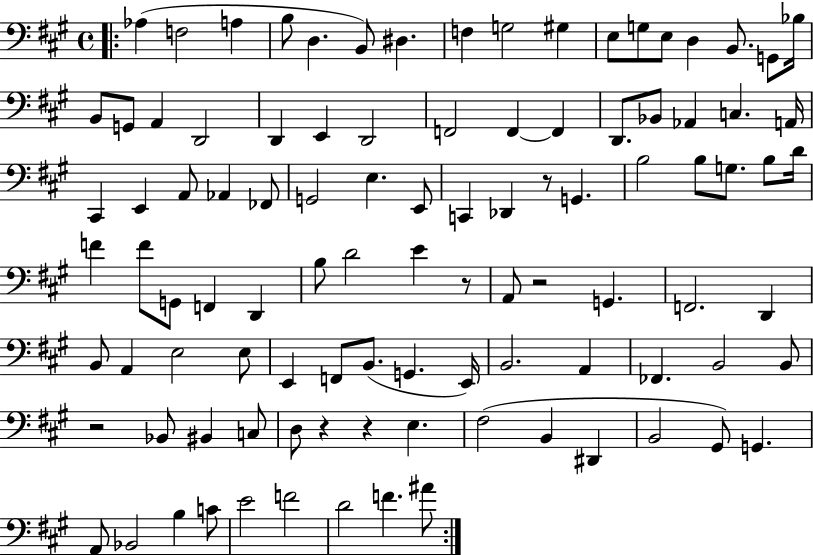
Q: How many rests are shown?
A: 6